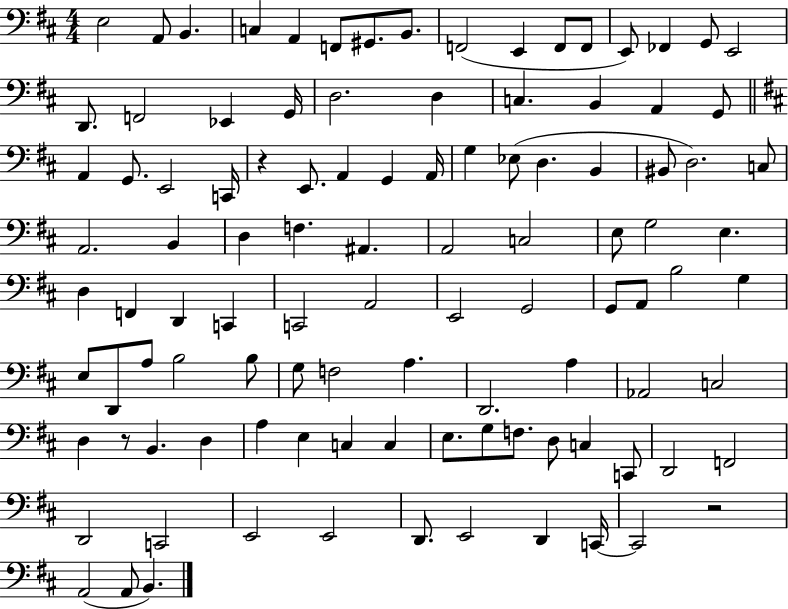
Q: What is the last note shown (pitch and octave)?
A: B2